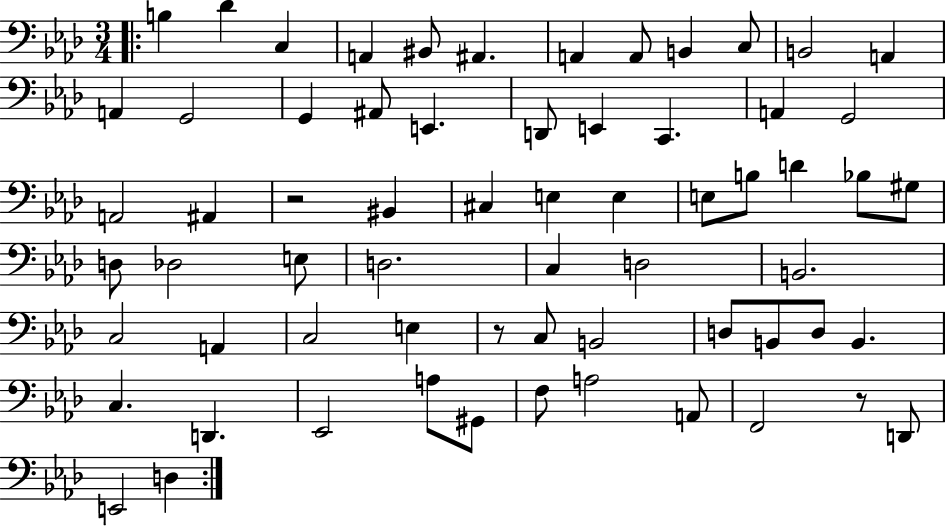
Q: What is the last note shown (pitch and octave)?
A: D3